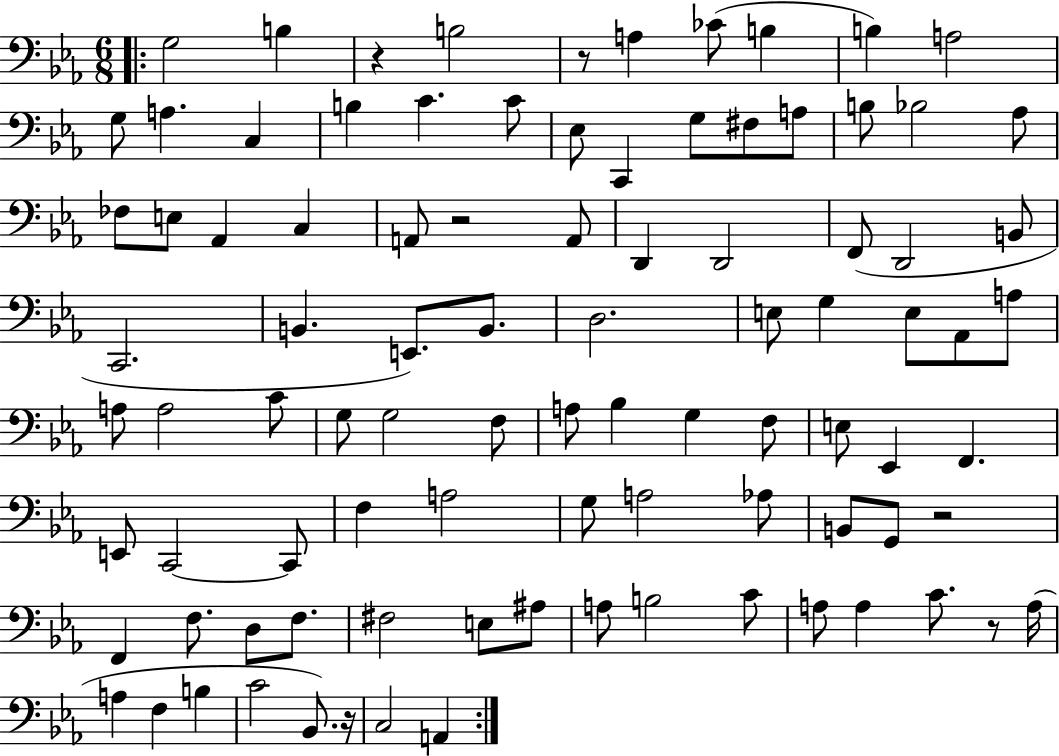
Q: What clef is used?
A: bass